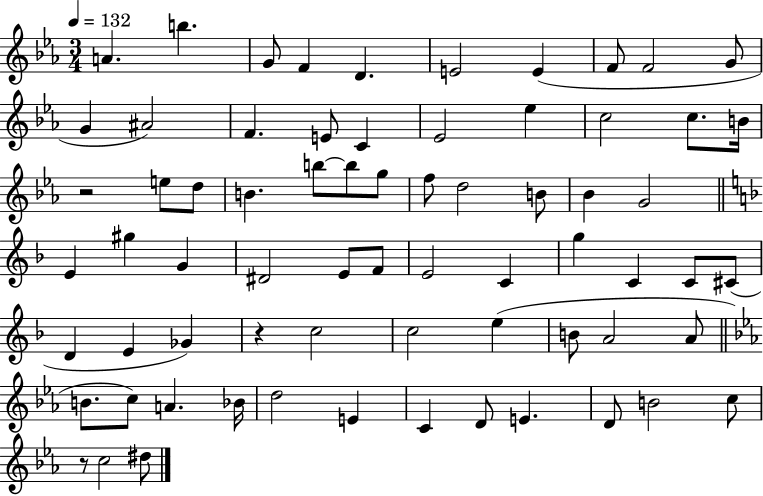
A4/q. B5/q. G4/e F4/q D4/q. E4/h E4/q F4/e F4/h G4/e G4/q A#4/h F4/q. E4/e C4/q Eb4/h Eb5/q C5/h C5/e. B4/s R/h E5/e D5/e B4/q. B5/e B5/e G5/e F5/e D5/h B4/e Bb4/q G4/h E4/q G#5/q G4/q D#4/h E4/e F4/e E4/h C4/q G5/q C4/q C4/e C#4/e D4/q E4/q Gb4/q R/q C5/h C5/h E5/q B4/e A4/h A4/e B4/e. C5/e A4/q. Bb4/s D5/h E4/q C4/q D4/e E4/q. D4/e B4/h C5/e R/e C5/h D#5/e